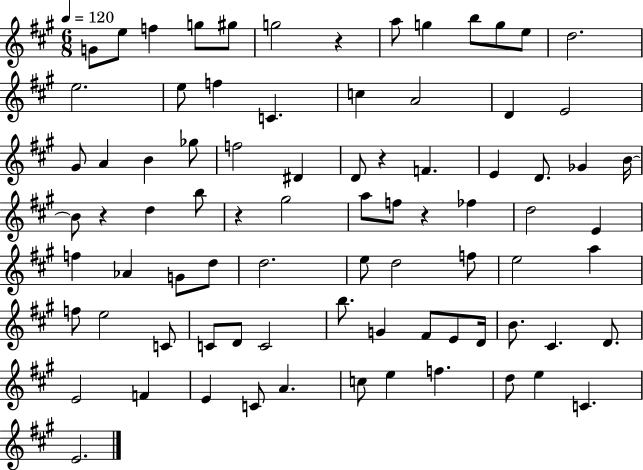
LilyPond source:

{
  \clef treble
  \numericTimeSignature
  \time 6/8
  \key a \major
  \tempo 4 = 120
  g'8 e''8 f''4 g''8 gis''8 | g''2 r4 | a''8 g''4 b''8 g''8 e''8 | d''2. | \break e''2. | e''8 f''4 c'4. | c''4 a'2 | d'4 e'2 | \break gis'8 a'4 b'4 ges''8 | f''2 dis'4 | d'8 r4 f'4. | e'4 d'8. ges'4 b'16~ | \break b'8 r4 d''4 b''8 | r4 gis''2 | a''8 f''8 r4 fes''4 | d''2 e'4 | \break f''4 aes'4 g'8 d''8 | d''2. | e''8 d''2 f''8 | e''2 a''4 | \break f''8 e''2 c'8 | c'8 d'8 c'2 | b''8. g'4 fis'8 e'8 d'16 | b'8. cis'4. d'8. | \break e'2 f'4 | e'4 c'8 a'4. | c''8 e''4 f''4. | d''8 e''4 c'4. | \break e'2. | \bar "|."
}